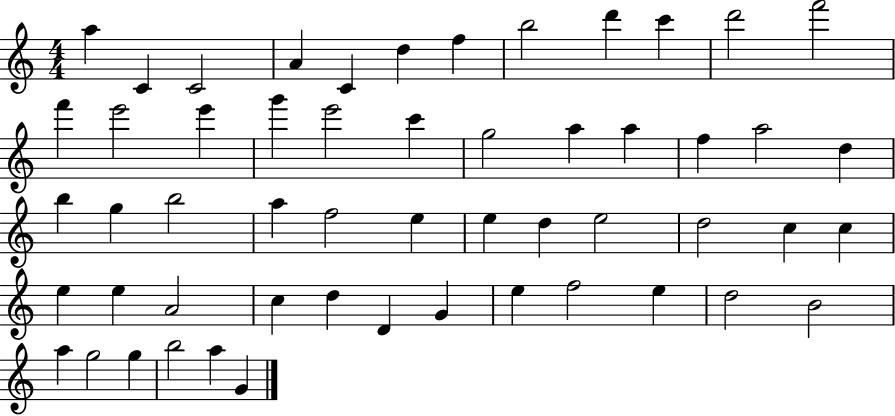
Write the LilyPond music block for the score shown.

{
  \clef treble
  \numericTimeSignature
  \time 4/4
  \key c \major
  a''4 c'4 c'2 | a'4 c'4 d''4 f''4 | b''2 d'''4 c'''4 | d'''2 f'''2 | \break f'''4 e'''2 e'''4 | g'''4 e'''2 c'''4 | g''2 a''4 a''4 | f''4 a''2 d''4 | \break b''4 g''4 b''2 | a''4 f''2 e''4 | e''4 d''4 e''2 | d''2 c''4 c''4 | \break e''4 e''4 a'2 | c''4 d''4 d'4 g'4 | e''4 f''2 e''4 | d''2 b'2 | \break a''4 g''2 g''4 | b''2 a''4 g'4 | \bar "|."
}